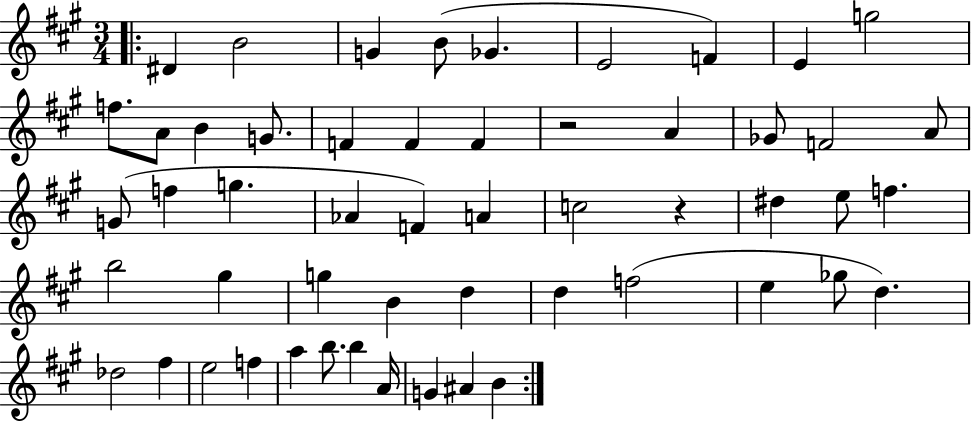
X:1
T:
M:3/4
L:1/8
K:A
|: ^D2 B4 | =G2 (B _G3 | E4 =F2) | E2 =g4 |
=f3/2 A B2 =G3/2 | =F2 =F2 =F2 | z4 A2 | _G =F4 A |
(=G =f2 =g3 | _A2 =F2) =A2 | =c4 z2 | ^d2 e =f3 |
b4 g2 | =g2 B2 d2 | d2 (=f4 | e2 _g d3) |
_d4 f2 | e4 =f2 | a2 b3/2 b2 A/2 | =G2 ^A2 B2 :|